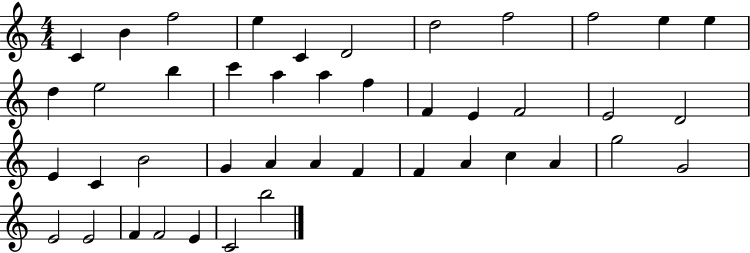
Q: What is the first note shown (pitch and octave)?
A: C4